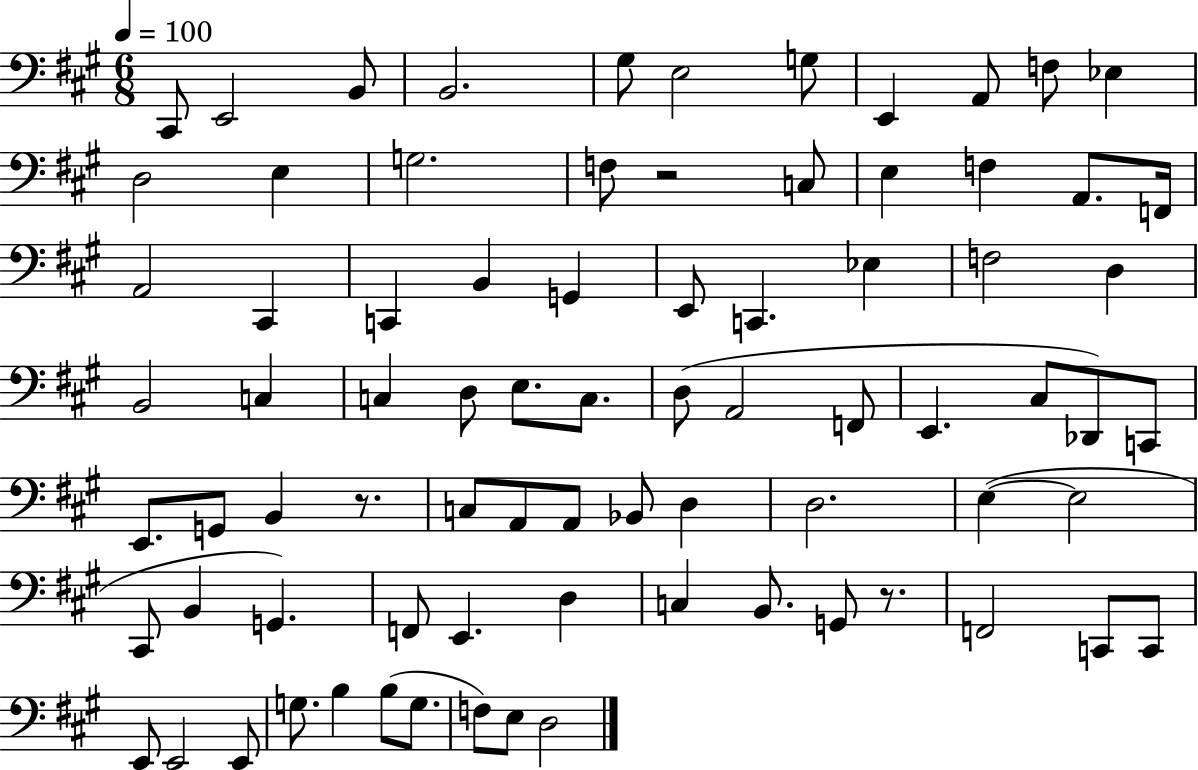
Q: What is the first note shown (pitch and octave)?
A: C#2